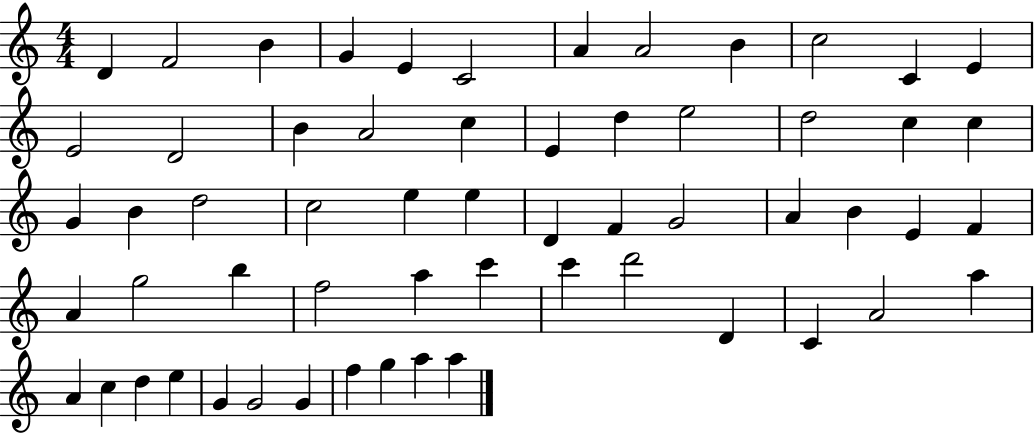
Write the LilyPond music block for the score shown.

{
  \clef treble
  \numericTimeSignature
  \time 4/4
  \key c \major
  d'4 f'2 b'4 | g'4 e'4 c'2 | a'4 a'2 b'4 | c''2 c'4 e'4 | \break e'2 d'2 | b'4 a'2 c''4 | e'4 d''4 e''2 | d''2 c''4 c''4 | \break g'4 b'4 d''2 | c''2 e''4 e''4 | d'4 f'4 g'2 | a'4 b'4 e'4 f'4 | \break a'4 g''2 b''4 | f''2 a''4 c'''4 | c'''4 d'''2 d'4 | c'4 a'2 a''4 | \break a'4 c''4 d''4 e''4 | g'4 g'2 g'4 | f''4 g''4 a''4 a''4 | \bar "|."
}